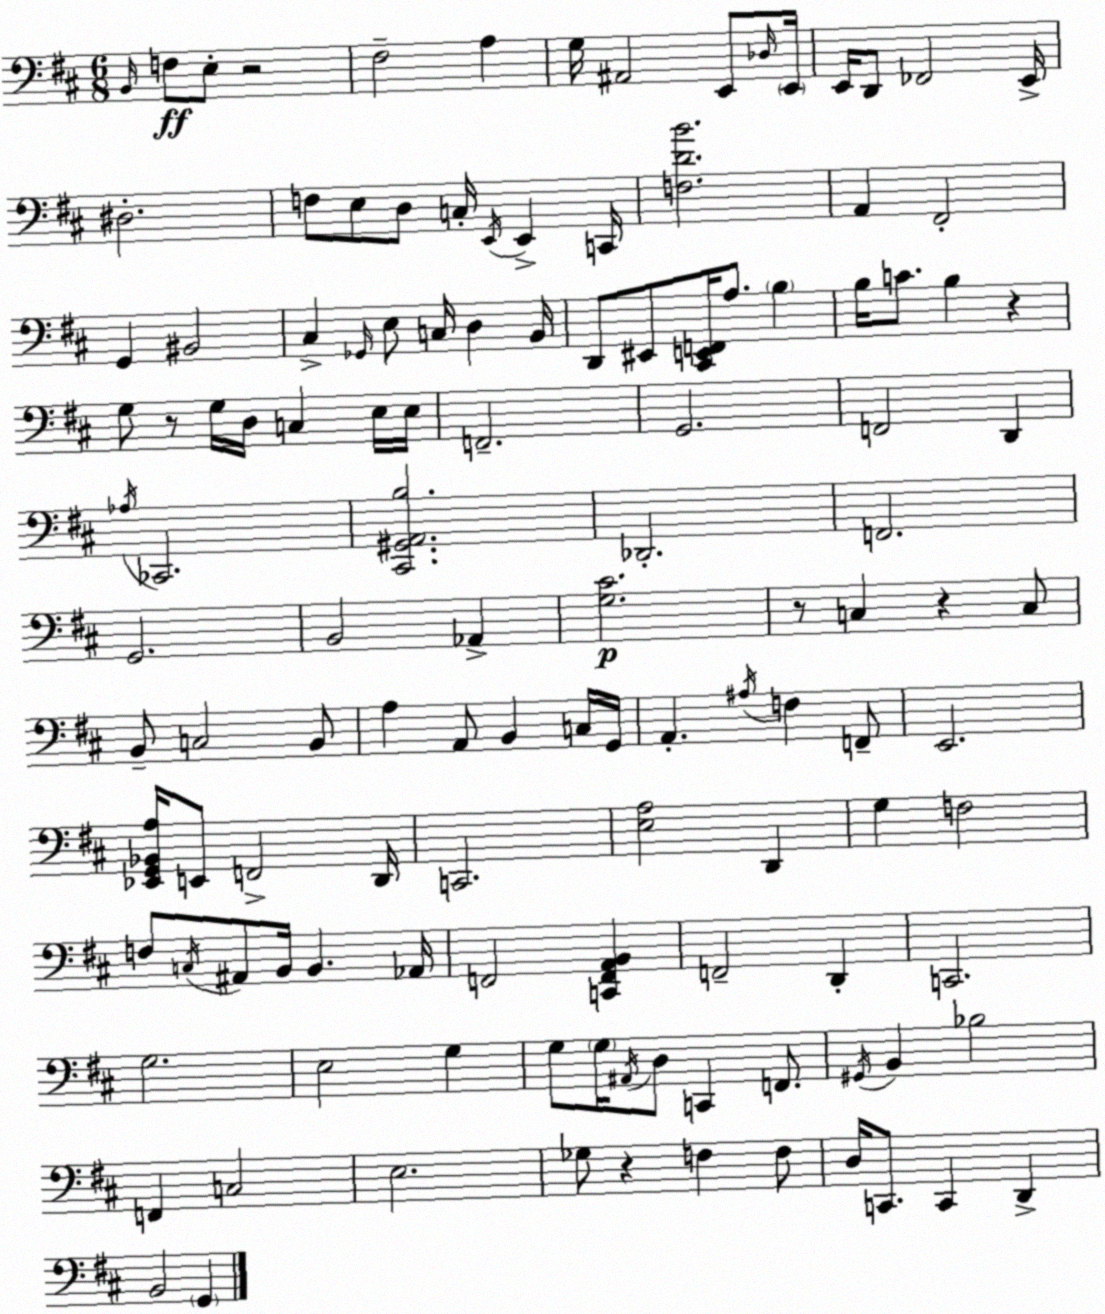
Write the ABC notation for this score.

X:1
T:
M:6/8
L:1/8
K:D clef=bass
{B,,/2} !ff!=F, .E, z4 | !tenuto!F,4 A,2 | G,/2 ^A,,4 E,, {_D,/2} E,,/2 | E,,/2 D,, _F,,4 !accent!E,,/2 |
.^D,6 | =F, E, D, .=C,/2 {/E,,/2} !accent!E,,2 =C,,/2 | [=F,DB]6 | A,,2 .F,,4 |
G,,2 ^B,,4 | !accent!C,2 {_G,,/2} E, =C,/2 D,2 B,,/2 | D,, ^E,, [C,,=E,,=F,,]/2 A,3/2 B,2 | B,/2 =C3/2 B,2 z2 |
G, z G,/2 D,/2 =C,2 E,/2 E,/2 | !tenuto!=F,,6 | G,,6 | =F,,4 D,,2 |
{/_A,/2} _C,,6 | [C,,^G,,A,,B,]6 | ._D,,6 | =F,,6 |
G,,6 | B,,4 !accent!_A,,2 | !p![G,C]6 | z =C,2 z2 =C, |
!tenuto!B,, =C,4 B,, | A,2 A,, B,,2 =C,/2 G,,/2 | .A,,3 {/^A,/2} =F,2 !tenuto!=F,, | E,,6 |
[_E,,G,,_B,,A,]/2 =E,, !accent!=F,,4 D,,/2 | =C,,6 | [E,A,]4 D,,2 | G,2 =F,4 |
=F, {/=C,/2} ^A,, B,,/2 B,,3 _A,,/2 | =F,,4 [=C,,=F,,A,,B,,]2 | !tenuto!=F,,4 .D,,2 | =C,,6 |
G,6 | E,4 G,2 | G, G,/2 {/^A,,/2} D, =C,,2 =F,,3/2 | {/^G,,/2} B,,2 _B,4 |
=F,,2 =C,4 | E,6 | _G, z2 =F,2 =F, | D,/2 =C,,3/2 =C,,2 !accent!D,,2 |
B,,4 G,,2 |]